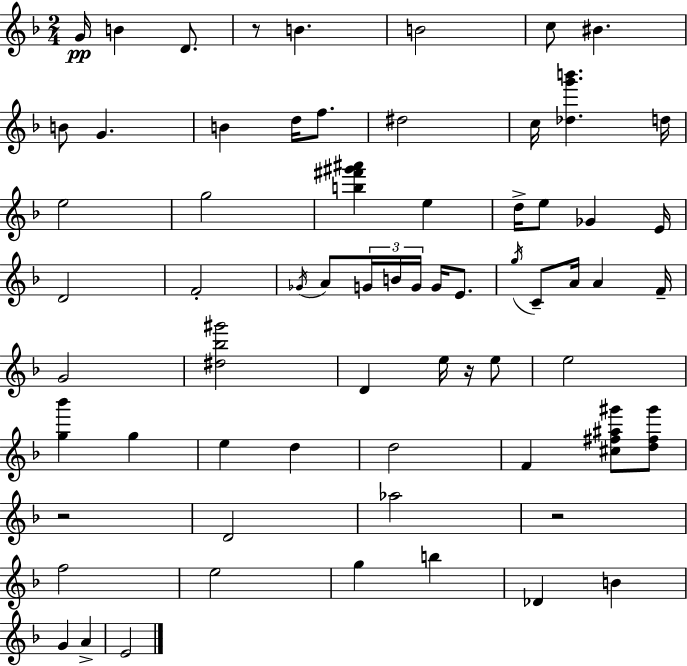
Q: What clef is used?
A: treble